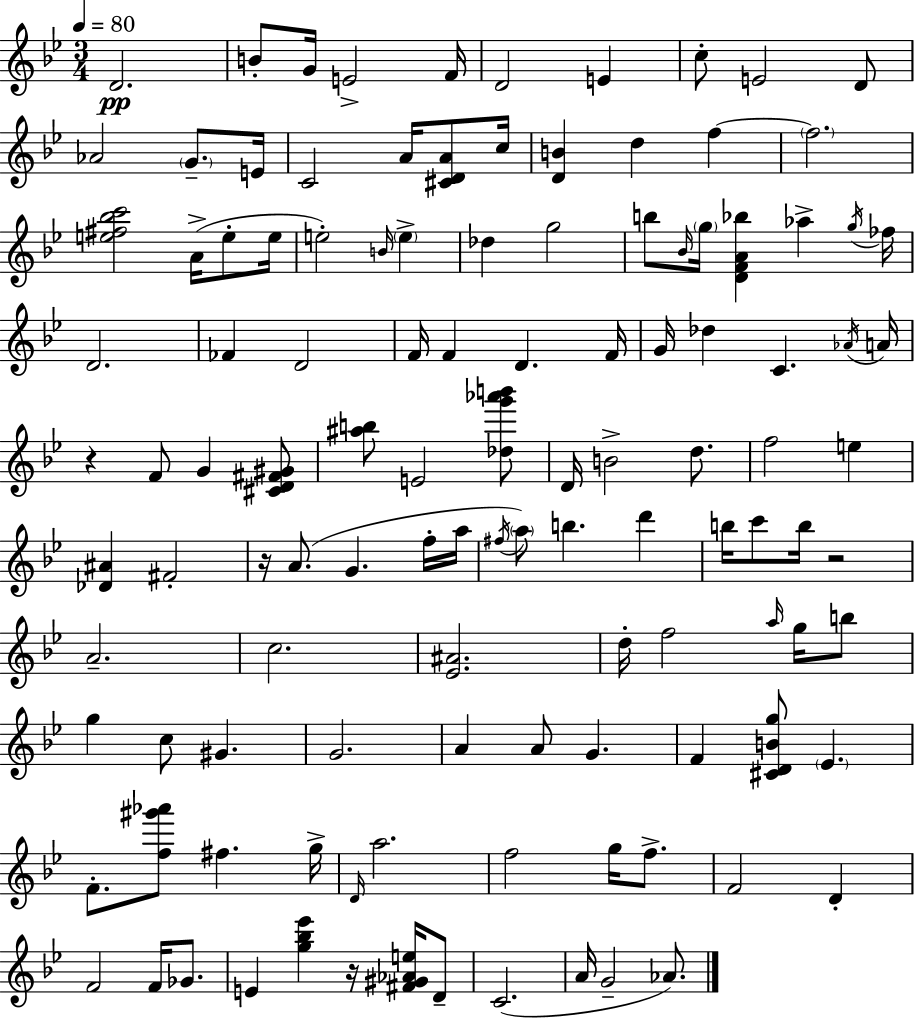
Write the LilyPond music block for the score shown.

{
  \clef treble
  \numericTimeSignature
  \time 3/4
  \key g \minor
  \tempo 4 = 80
  d'2.\pp | b'8-. g'16 e'2-> f'16 | d'2 e'4 | c''8-. e'2 d'8 | \break aes'2 \parenthesize g'8.-- e'16 | c'2 a'16 <cis' d' a'>8 c''16 | <d' b'>4 d''4 f''4~ | \parenthesize f''2. | \break <e'' fis'' bes'' c'''>2 a'16->( e''8-. e''16 | e''2-.) \grace { b'16 } \parenthesize e''4-> | des''4 g''2 | b''8 \grace { bes'16 } \parenthesize g''16 <d' f' a' bes''>4 aes''4-> \acciaccatura { g''16 } fes''16 | \break d'2. | fes'4 d'2 | f'16 f'4 d'4. f'16 | g'16 des''4 c'4. \acciaccatura { aes'16 } a'16 | \break r4 f'8 g'4 <cis' d' fis' gis'>8 | <ais'' b''>8 e'2 <des'' g''' aes''' b'''>8 | d'16 b'2-> d''8. | f''2 e''4 | \break <des' ais'>4 fis'2-. | r16 a'8.( g'4. f''16-. a''16 | \acciaccatura { fis''16 } \parenthesize a''8) b''4. d'''4 | b''16 c'''8 b''16 r2 | \break a'2.-- | c''2. | <ees' ais'>2. | d''16-. f''2 \grace { a''16 } g''16 b''8 | \break g''4 c''8 gis'4. | g'2. | a'4 a'8 g'4. | f'4 <cis' d' b' g''>8 \parenthesize ees'4. | \break f'8.-. <f'' gis''' aes'''>8 fis''4. g''16-> | \grace { d'16 } a''2. | f''2 g''16 f''8.-> | f'2 d'4-. | \break f'2 f'16 ges'8. | e'4 <g'' bes'' ees'''>4 r16 <fis' gis' aes' e''>16 d'8-- | c'2.( | a'16 g'2-- aes'8.) | \break \bar "|."
}